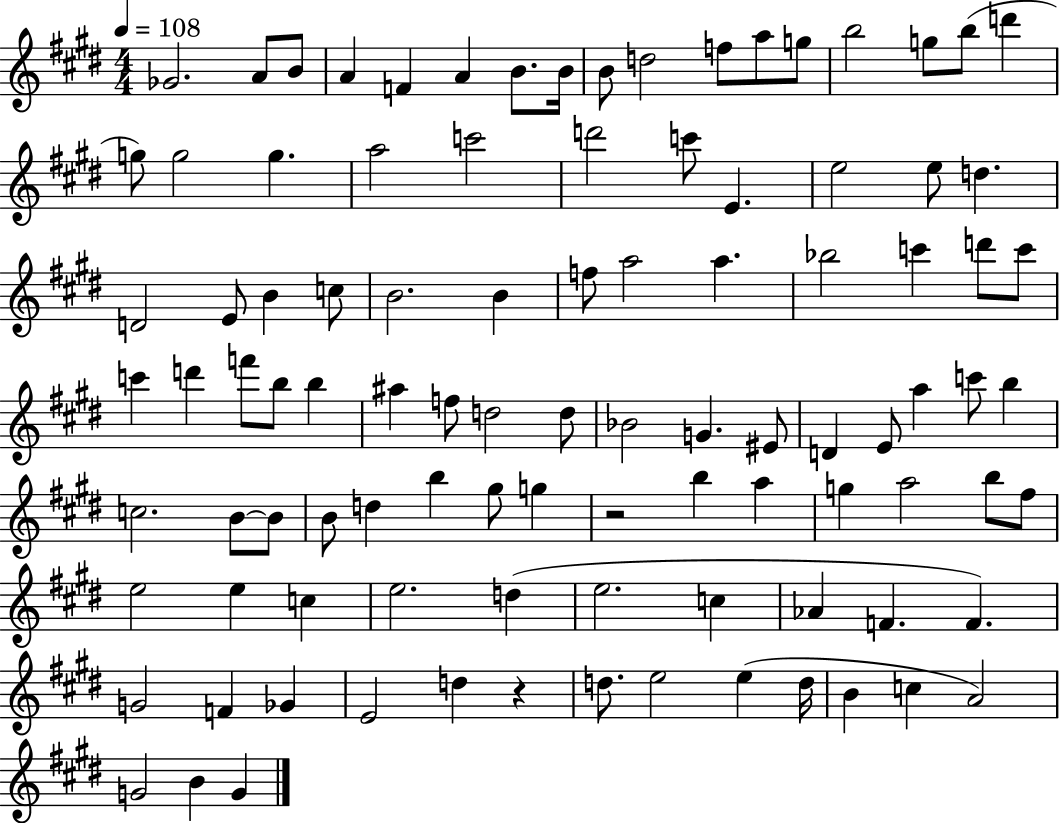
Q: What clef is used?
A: treble